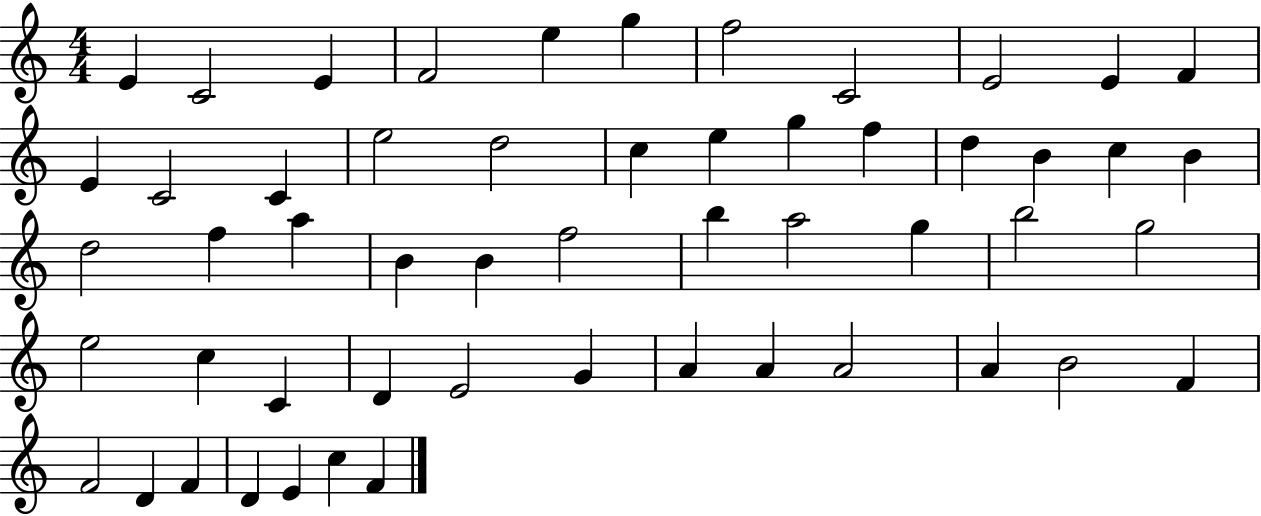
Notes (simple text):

E4/q C4/h E4/q F4/h E5/q G5/q F5/h C4/h E4/h E4/q F4/q E4/q C4/h C4/q E5/h D5/h C5/q E5/q G5/q F5/q D5/q B4/q C5/q B4/q D5/h F5/q A5/q B4/q B4/q F5/h B5/q A5/h G5/q B5/h G5/h E5/h C5/q C4/q D4/q E4/h G4/q A4/q A4/q A4/h A4/q B4/h F4/q F4/h D4/q F4/q D4/q E4/q C5/q F4/q